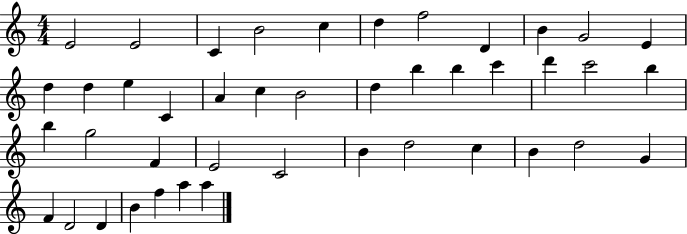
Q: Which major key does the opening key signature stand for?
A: C major